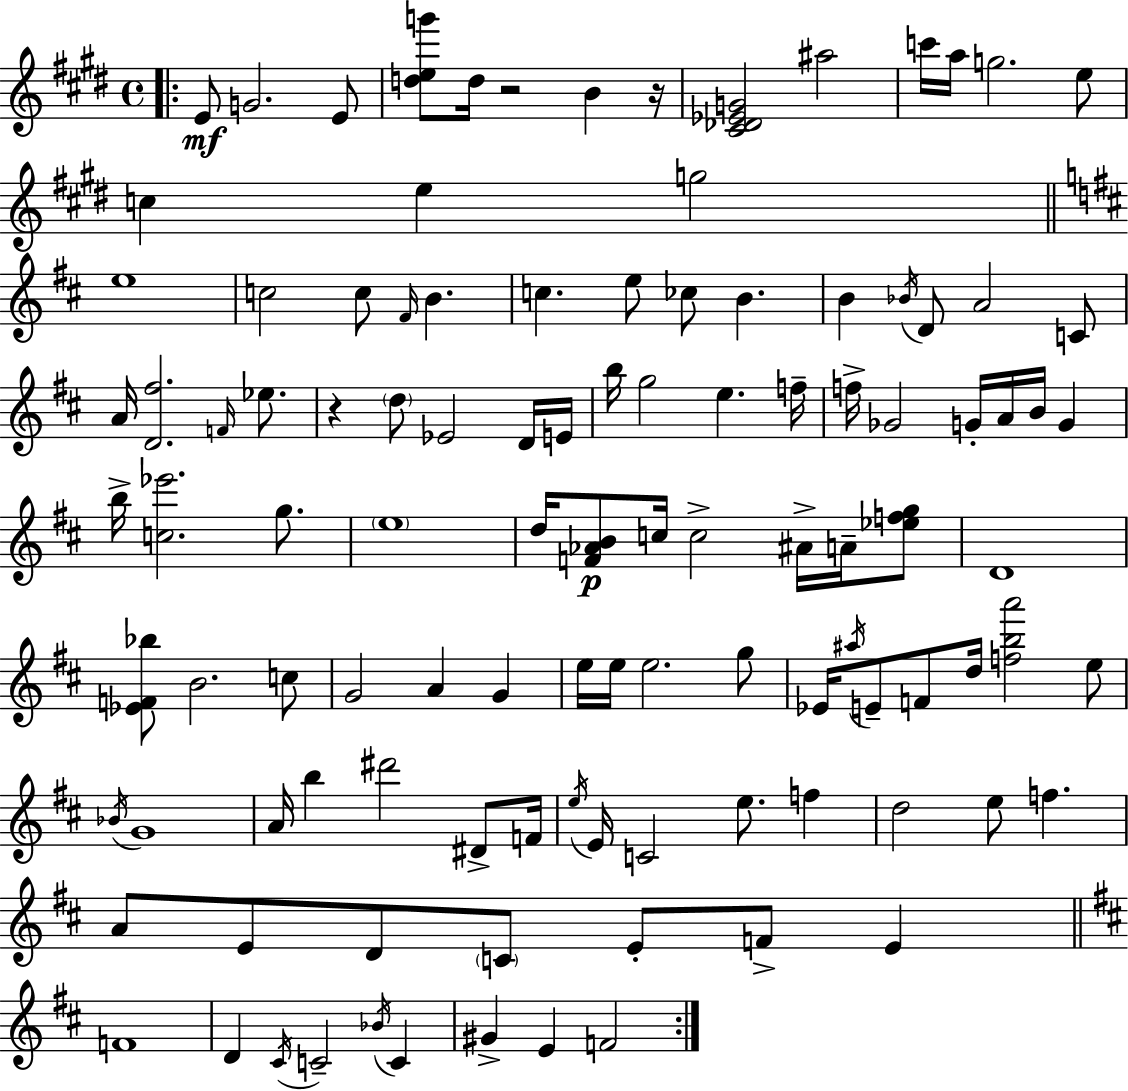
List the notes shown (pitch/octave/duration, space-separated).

E4/e G4/h. E4/e [D5,E5,G6]/e D5/s R/h B4/q R/s [C#4,Db4,Eb4,G4]/h A#5/h C6/s A5/s G5/h. E5/e C5/q E5/q G5/h E5/w C5/h C5/e {F#4/s} B4/q. C5/q. E5/e Cb5/e B4/q. B4/q {Bb4/s} D4/e A4/h C4/e A4/s [D4,F#5]/h. {F4/s} Eb5/e. R/q D5/e Eb4/h D4/s E4/s B5/s G5/h E5/q. F5/s F5/s Gb4/h G4/s A4/s B4/s G4/q B5/s [C5,Eb6]/h. G5/e. E5/w D5/s [F4,Ab4,B4]/e C5/s C5/h A#4/s A4/s [Eb5,F5,G5]/e D4/w [Eb4,F4,Bb5]/e B4/h. C5/e G4/h A4/q G4/q E5/s E5/s E5/h. G5/e Eb4/s {A#5/s} E4/e F4/e D5/s [F5,B5,A6]/h E5/e {Bb4/s} G4/w A4/s B5/q D#6/h D#4/e F4/s {E5/s} E4/s C4/h E5/e. F5/q D5/h E5/e F5/q. A4/e E4/e D4/e C4/e E4/e F4/e E4/q F4/w D4/q {C#4/s} C4/h {Bb4/s} C4/q G#4/q E4/q F4/h